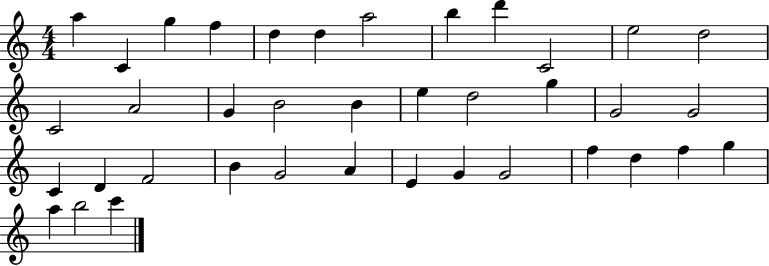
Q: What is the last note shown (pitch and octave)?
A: C6